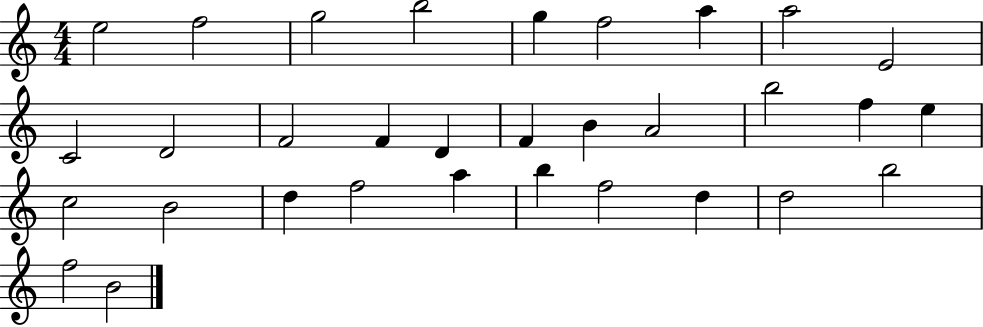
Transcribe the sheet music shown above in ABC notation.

X:1
T:
M:4/4
L:1/8
K:C
e4 f4 | g4 b4 | g2 f4 a2 | a4 E4 |
C4 D4 | F4 F2 D2 | F2 B2 A4 | b4 f2 e2 |
c4 B4 | d2 f4 a2 | b2 f4 d2 | d4 b4 |
f4 B4 |]